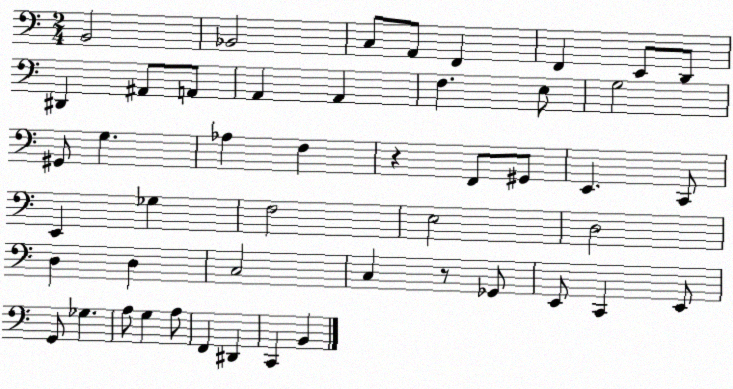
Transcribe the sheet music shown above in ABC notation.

X:1
T:
M:2/4
L:1/8
K:C clef=bass
B,,4 | _B,,4 | C, A,, F,,2 | F,,2 E,, D,, |
^D,,2 ^A,, =A,, | A,,2 A,,2 | F,3 E, | G,4 |
^G,, =G,3 | _A,2 F,2 | z2 F,, ^G,, | E,,3 C,, |
E,,2 _G,2 | F,4 | E,4 | D,4 |
D,2 D,2 | C,4 | C,2 z _G,, | E,, C,,2 E,, |
G,, _G,3 | A, G,2 A, | F,,2 ^D,,2 | C,,2 B,,2 |]